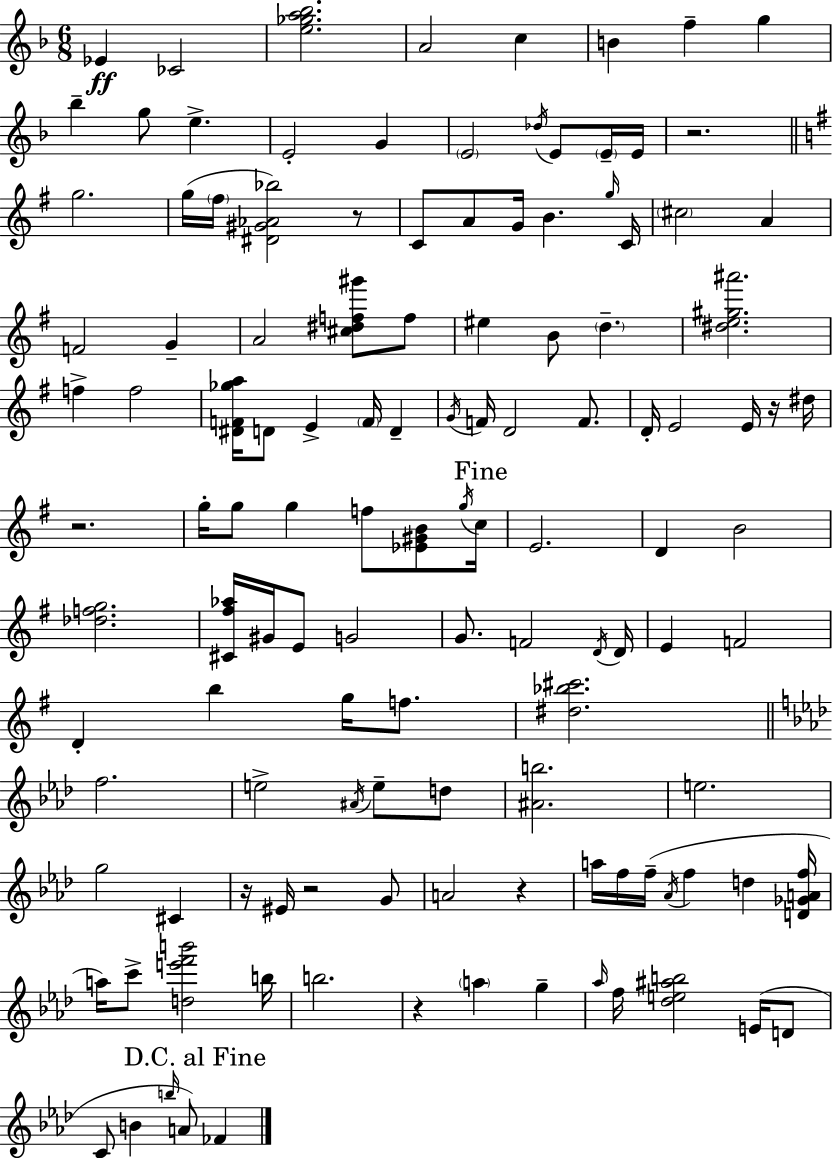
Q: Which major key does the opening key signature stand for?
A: F major